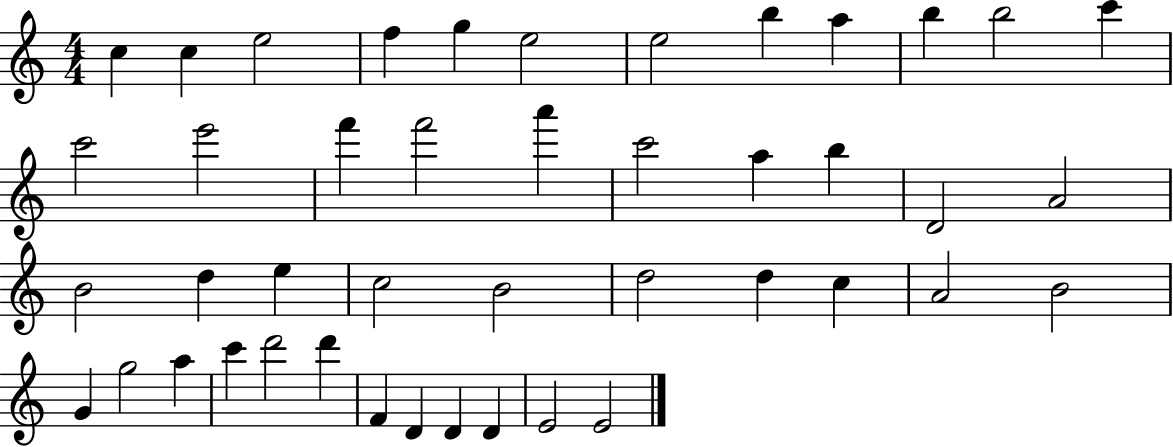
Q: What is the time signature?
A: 4/4